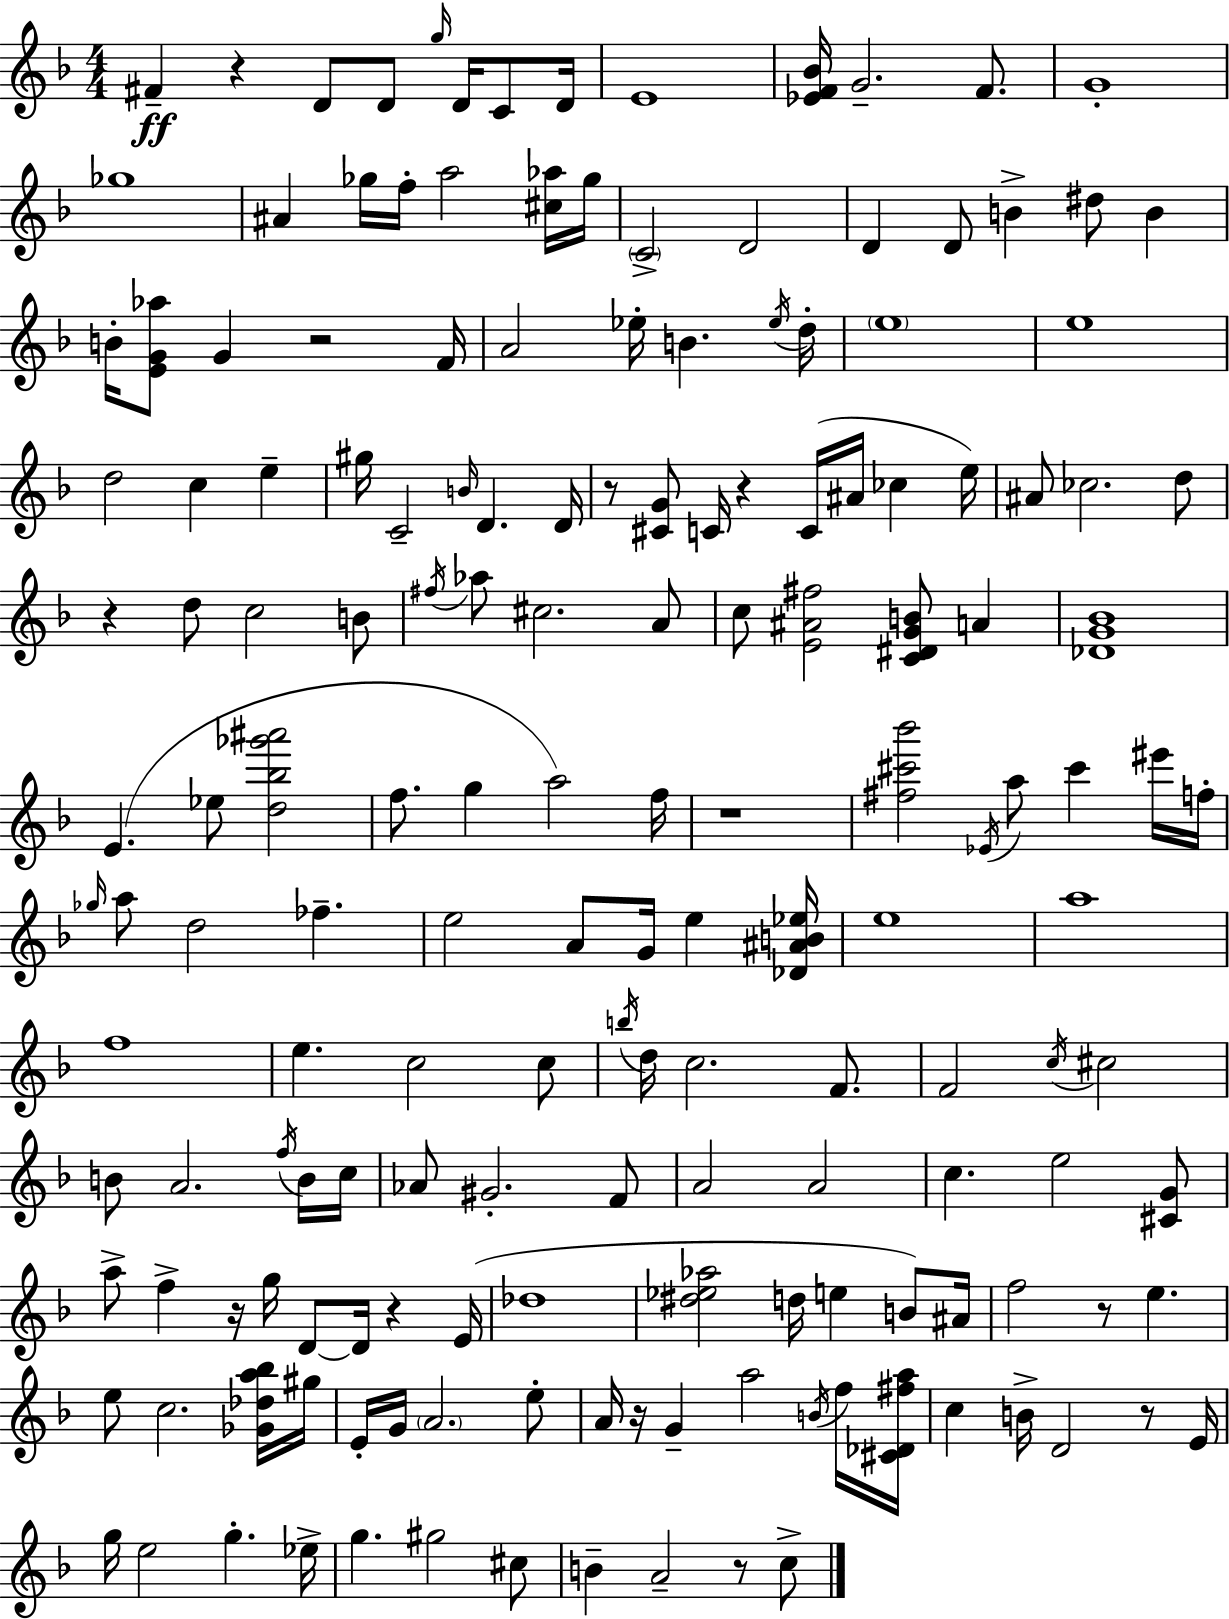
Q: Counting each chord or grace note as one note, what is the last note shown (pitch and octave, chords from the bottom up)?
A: C5